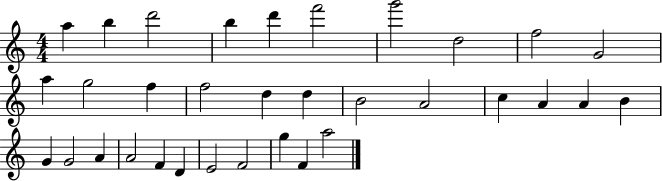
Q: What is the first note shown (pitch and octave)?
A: A5